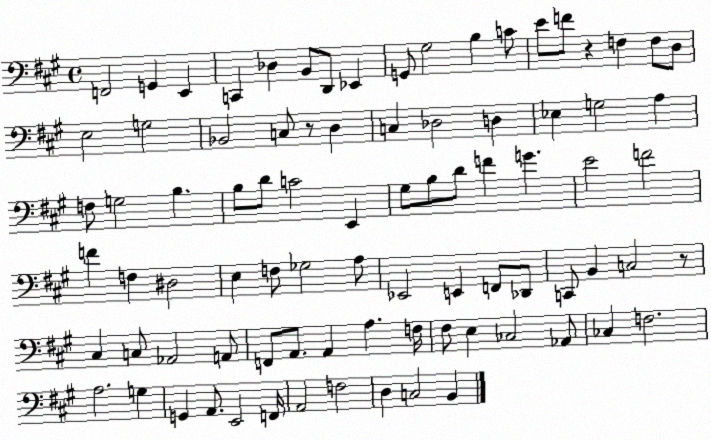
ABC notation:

X:1
T:
M:C
L:1/8
K:A clef=bass
=F,,4 =G,,2 E,,2 | =C,,2 _D,2 B,, =D,, _E,,2 | =G,, ^G,4 B,2 =C | E =F z2 =F,2 =F, D, |
E,4 =G,4 | _B,,4 =C, z D,2 | =C,2 _D,4 =D,2 | _E,2 =G,4 A,2 |
=F, =G,4 B,3 | B, D =C4 E,,2 | G, B, D =F2 =G3 | E4 =F4 |
=F2 =F,2 ^D,4 | E,2 =F, _G,4 A, | _E,,4 =E,,2 =F,, _D,, | =C,, B,,2 =C,4 z |
C,2 =C, _A,,4 =A,, | =F,, A,,3/2 A,,2 A,3 =F,/2 | F, E,2 _C,4 _A,, | _C,2 =F,6 |
A,6 =G,2 | =G,,2 A,,3/2 E,,4 =F,,/2 | A,,4 =F,4 | D,2 =C,4 B,,2 |]